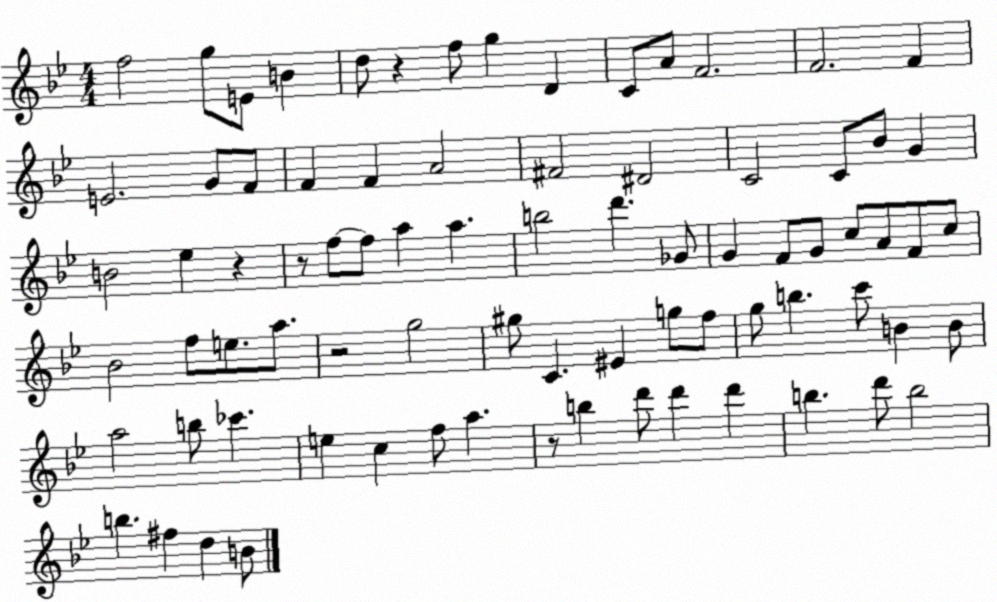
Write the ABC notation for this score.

X:1
T:
M:4/4
L:1/8
K:Bb
f4 g =E =B2 | d z2 f g2 D2 | C A F6 | F6 F2 |
=E6 G F | F2 F2 A4 | ^F4 ^D4 | C4 C B G2 |
=B4 e2 z2 | z f- f a2 a3 | =b4 d'3 _G | G2 F G c A F c |
B4 f =e3/2 a3/2 | z4 g4 | ^g C3 ^E2 =g f | g =b3 c' =B2 =B |
a4 =b _c'3 | =e2 c2 f a3 | z =b2 d' d'2 d'2 | =b3 d' =b4 |
=b3 ^f2 d2 =B |]